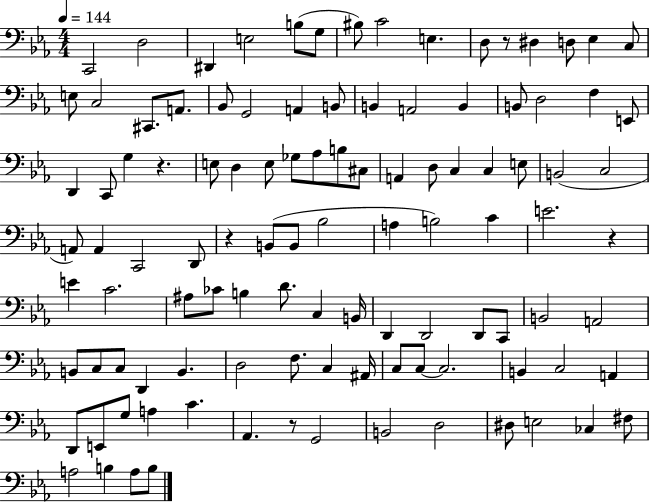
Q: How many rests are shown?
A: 5